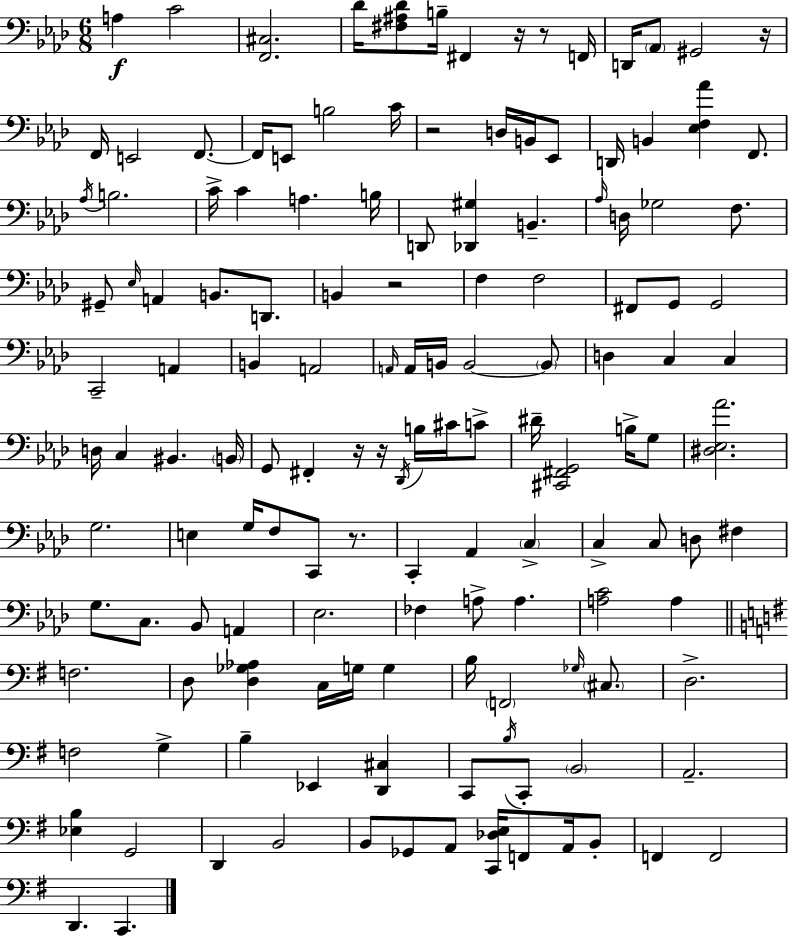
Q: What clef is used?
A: bass